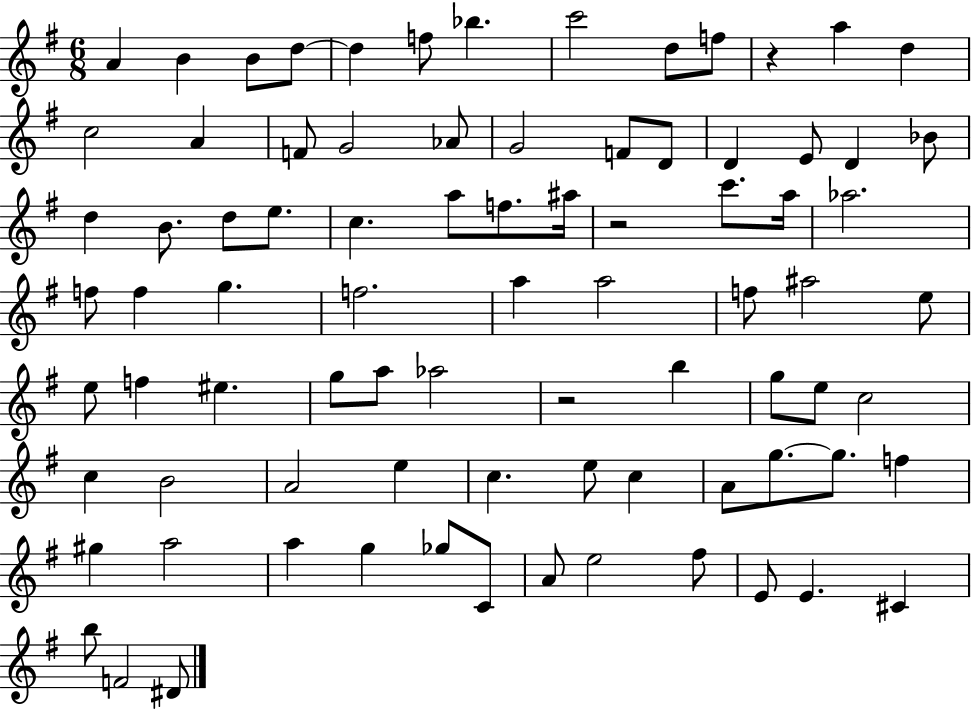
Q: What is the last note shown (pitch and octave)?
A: D#4